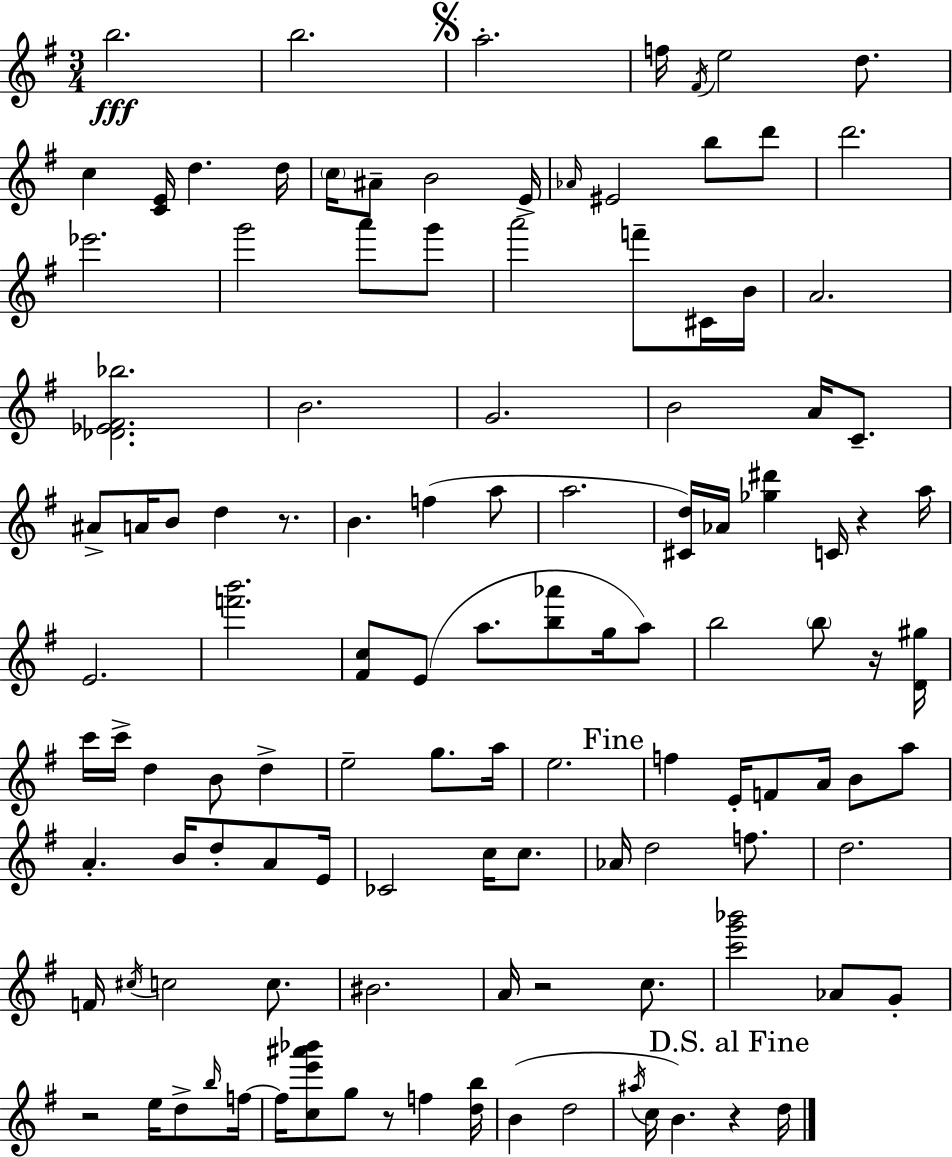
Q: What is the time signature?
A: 3/4